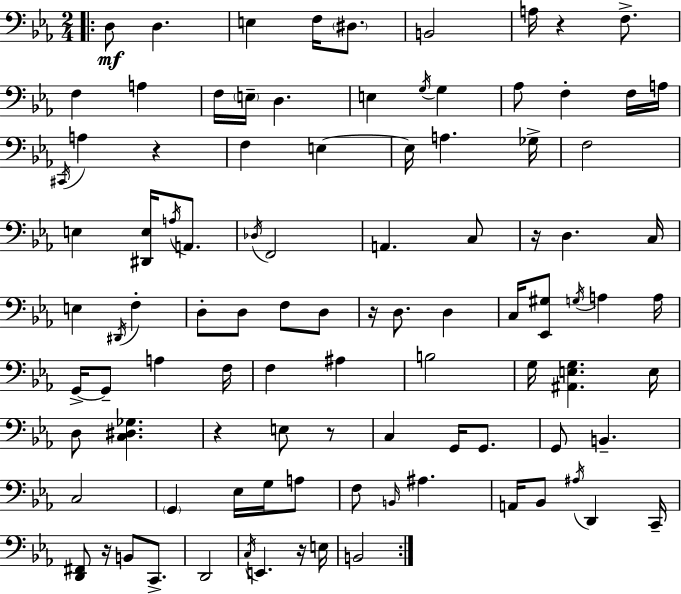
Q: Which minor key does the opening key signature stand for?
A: C minor